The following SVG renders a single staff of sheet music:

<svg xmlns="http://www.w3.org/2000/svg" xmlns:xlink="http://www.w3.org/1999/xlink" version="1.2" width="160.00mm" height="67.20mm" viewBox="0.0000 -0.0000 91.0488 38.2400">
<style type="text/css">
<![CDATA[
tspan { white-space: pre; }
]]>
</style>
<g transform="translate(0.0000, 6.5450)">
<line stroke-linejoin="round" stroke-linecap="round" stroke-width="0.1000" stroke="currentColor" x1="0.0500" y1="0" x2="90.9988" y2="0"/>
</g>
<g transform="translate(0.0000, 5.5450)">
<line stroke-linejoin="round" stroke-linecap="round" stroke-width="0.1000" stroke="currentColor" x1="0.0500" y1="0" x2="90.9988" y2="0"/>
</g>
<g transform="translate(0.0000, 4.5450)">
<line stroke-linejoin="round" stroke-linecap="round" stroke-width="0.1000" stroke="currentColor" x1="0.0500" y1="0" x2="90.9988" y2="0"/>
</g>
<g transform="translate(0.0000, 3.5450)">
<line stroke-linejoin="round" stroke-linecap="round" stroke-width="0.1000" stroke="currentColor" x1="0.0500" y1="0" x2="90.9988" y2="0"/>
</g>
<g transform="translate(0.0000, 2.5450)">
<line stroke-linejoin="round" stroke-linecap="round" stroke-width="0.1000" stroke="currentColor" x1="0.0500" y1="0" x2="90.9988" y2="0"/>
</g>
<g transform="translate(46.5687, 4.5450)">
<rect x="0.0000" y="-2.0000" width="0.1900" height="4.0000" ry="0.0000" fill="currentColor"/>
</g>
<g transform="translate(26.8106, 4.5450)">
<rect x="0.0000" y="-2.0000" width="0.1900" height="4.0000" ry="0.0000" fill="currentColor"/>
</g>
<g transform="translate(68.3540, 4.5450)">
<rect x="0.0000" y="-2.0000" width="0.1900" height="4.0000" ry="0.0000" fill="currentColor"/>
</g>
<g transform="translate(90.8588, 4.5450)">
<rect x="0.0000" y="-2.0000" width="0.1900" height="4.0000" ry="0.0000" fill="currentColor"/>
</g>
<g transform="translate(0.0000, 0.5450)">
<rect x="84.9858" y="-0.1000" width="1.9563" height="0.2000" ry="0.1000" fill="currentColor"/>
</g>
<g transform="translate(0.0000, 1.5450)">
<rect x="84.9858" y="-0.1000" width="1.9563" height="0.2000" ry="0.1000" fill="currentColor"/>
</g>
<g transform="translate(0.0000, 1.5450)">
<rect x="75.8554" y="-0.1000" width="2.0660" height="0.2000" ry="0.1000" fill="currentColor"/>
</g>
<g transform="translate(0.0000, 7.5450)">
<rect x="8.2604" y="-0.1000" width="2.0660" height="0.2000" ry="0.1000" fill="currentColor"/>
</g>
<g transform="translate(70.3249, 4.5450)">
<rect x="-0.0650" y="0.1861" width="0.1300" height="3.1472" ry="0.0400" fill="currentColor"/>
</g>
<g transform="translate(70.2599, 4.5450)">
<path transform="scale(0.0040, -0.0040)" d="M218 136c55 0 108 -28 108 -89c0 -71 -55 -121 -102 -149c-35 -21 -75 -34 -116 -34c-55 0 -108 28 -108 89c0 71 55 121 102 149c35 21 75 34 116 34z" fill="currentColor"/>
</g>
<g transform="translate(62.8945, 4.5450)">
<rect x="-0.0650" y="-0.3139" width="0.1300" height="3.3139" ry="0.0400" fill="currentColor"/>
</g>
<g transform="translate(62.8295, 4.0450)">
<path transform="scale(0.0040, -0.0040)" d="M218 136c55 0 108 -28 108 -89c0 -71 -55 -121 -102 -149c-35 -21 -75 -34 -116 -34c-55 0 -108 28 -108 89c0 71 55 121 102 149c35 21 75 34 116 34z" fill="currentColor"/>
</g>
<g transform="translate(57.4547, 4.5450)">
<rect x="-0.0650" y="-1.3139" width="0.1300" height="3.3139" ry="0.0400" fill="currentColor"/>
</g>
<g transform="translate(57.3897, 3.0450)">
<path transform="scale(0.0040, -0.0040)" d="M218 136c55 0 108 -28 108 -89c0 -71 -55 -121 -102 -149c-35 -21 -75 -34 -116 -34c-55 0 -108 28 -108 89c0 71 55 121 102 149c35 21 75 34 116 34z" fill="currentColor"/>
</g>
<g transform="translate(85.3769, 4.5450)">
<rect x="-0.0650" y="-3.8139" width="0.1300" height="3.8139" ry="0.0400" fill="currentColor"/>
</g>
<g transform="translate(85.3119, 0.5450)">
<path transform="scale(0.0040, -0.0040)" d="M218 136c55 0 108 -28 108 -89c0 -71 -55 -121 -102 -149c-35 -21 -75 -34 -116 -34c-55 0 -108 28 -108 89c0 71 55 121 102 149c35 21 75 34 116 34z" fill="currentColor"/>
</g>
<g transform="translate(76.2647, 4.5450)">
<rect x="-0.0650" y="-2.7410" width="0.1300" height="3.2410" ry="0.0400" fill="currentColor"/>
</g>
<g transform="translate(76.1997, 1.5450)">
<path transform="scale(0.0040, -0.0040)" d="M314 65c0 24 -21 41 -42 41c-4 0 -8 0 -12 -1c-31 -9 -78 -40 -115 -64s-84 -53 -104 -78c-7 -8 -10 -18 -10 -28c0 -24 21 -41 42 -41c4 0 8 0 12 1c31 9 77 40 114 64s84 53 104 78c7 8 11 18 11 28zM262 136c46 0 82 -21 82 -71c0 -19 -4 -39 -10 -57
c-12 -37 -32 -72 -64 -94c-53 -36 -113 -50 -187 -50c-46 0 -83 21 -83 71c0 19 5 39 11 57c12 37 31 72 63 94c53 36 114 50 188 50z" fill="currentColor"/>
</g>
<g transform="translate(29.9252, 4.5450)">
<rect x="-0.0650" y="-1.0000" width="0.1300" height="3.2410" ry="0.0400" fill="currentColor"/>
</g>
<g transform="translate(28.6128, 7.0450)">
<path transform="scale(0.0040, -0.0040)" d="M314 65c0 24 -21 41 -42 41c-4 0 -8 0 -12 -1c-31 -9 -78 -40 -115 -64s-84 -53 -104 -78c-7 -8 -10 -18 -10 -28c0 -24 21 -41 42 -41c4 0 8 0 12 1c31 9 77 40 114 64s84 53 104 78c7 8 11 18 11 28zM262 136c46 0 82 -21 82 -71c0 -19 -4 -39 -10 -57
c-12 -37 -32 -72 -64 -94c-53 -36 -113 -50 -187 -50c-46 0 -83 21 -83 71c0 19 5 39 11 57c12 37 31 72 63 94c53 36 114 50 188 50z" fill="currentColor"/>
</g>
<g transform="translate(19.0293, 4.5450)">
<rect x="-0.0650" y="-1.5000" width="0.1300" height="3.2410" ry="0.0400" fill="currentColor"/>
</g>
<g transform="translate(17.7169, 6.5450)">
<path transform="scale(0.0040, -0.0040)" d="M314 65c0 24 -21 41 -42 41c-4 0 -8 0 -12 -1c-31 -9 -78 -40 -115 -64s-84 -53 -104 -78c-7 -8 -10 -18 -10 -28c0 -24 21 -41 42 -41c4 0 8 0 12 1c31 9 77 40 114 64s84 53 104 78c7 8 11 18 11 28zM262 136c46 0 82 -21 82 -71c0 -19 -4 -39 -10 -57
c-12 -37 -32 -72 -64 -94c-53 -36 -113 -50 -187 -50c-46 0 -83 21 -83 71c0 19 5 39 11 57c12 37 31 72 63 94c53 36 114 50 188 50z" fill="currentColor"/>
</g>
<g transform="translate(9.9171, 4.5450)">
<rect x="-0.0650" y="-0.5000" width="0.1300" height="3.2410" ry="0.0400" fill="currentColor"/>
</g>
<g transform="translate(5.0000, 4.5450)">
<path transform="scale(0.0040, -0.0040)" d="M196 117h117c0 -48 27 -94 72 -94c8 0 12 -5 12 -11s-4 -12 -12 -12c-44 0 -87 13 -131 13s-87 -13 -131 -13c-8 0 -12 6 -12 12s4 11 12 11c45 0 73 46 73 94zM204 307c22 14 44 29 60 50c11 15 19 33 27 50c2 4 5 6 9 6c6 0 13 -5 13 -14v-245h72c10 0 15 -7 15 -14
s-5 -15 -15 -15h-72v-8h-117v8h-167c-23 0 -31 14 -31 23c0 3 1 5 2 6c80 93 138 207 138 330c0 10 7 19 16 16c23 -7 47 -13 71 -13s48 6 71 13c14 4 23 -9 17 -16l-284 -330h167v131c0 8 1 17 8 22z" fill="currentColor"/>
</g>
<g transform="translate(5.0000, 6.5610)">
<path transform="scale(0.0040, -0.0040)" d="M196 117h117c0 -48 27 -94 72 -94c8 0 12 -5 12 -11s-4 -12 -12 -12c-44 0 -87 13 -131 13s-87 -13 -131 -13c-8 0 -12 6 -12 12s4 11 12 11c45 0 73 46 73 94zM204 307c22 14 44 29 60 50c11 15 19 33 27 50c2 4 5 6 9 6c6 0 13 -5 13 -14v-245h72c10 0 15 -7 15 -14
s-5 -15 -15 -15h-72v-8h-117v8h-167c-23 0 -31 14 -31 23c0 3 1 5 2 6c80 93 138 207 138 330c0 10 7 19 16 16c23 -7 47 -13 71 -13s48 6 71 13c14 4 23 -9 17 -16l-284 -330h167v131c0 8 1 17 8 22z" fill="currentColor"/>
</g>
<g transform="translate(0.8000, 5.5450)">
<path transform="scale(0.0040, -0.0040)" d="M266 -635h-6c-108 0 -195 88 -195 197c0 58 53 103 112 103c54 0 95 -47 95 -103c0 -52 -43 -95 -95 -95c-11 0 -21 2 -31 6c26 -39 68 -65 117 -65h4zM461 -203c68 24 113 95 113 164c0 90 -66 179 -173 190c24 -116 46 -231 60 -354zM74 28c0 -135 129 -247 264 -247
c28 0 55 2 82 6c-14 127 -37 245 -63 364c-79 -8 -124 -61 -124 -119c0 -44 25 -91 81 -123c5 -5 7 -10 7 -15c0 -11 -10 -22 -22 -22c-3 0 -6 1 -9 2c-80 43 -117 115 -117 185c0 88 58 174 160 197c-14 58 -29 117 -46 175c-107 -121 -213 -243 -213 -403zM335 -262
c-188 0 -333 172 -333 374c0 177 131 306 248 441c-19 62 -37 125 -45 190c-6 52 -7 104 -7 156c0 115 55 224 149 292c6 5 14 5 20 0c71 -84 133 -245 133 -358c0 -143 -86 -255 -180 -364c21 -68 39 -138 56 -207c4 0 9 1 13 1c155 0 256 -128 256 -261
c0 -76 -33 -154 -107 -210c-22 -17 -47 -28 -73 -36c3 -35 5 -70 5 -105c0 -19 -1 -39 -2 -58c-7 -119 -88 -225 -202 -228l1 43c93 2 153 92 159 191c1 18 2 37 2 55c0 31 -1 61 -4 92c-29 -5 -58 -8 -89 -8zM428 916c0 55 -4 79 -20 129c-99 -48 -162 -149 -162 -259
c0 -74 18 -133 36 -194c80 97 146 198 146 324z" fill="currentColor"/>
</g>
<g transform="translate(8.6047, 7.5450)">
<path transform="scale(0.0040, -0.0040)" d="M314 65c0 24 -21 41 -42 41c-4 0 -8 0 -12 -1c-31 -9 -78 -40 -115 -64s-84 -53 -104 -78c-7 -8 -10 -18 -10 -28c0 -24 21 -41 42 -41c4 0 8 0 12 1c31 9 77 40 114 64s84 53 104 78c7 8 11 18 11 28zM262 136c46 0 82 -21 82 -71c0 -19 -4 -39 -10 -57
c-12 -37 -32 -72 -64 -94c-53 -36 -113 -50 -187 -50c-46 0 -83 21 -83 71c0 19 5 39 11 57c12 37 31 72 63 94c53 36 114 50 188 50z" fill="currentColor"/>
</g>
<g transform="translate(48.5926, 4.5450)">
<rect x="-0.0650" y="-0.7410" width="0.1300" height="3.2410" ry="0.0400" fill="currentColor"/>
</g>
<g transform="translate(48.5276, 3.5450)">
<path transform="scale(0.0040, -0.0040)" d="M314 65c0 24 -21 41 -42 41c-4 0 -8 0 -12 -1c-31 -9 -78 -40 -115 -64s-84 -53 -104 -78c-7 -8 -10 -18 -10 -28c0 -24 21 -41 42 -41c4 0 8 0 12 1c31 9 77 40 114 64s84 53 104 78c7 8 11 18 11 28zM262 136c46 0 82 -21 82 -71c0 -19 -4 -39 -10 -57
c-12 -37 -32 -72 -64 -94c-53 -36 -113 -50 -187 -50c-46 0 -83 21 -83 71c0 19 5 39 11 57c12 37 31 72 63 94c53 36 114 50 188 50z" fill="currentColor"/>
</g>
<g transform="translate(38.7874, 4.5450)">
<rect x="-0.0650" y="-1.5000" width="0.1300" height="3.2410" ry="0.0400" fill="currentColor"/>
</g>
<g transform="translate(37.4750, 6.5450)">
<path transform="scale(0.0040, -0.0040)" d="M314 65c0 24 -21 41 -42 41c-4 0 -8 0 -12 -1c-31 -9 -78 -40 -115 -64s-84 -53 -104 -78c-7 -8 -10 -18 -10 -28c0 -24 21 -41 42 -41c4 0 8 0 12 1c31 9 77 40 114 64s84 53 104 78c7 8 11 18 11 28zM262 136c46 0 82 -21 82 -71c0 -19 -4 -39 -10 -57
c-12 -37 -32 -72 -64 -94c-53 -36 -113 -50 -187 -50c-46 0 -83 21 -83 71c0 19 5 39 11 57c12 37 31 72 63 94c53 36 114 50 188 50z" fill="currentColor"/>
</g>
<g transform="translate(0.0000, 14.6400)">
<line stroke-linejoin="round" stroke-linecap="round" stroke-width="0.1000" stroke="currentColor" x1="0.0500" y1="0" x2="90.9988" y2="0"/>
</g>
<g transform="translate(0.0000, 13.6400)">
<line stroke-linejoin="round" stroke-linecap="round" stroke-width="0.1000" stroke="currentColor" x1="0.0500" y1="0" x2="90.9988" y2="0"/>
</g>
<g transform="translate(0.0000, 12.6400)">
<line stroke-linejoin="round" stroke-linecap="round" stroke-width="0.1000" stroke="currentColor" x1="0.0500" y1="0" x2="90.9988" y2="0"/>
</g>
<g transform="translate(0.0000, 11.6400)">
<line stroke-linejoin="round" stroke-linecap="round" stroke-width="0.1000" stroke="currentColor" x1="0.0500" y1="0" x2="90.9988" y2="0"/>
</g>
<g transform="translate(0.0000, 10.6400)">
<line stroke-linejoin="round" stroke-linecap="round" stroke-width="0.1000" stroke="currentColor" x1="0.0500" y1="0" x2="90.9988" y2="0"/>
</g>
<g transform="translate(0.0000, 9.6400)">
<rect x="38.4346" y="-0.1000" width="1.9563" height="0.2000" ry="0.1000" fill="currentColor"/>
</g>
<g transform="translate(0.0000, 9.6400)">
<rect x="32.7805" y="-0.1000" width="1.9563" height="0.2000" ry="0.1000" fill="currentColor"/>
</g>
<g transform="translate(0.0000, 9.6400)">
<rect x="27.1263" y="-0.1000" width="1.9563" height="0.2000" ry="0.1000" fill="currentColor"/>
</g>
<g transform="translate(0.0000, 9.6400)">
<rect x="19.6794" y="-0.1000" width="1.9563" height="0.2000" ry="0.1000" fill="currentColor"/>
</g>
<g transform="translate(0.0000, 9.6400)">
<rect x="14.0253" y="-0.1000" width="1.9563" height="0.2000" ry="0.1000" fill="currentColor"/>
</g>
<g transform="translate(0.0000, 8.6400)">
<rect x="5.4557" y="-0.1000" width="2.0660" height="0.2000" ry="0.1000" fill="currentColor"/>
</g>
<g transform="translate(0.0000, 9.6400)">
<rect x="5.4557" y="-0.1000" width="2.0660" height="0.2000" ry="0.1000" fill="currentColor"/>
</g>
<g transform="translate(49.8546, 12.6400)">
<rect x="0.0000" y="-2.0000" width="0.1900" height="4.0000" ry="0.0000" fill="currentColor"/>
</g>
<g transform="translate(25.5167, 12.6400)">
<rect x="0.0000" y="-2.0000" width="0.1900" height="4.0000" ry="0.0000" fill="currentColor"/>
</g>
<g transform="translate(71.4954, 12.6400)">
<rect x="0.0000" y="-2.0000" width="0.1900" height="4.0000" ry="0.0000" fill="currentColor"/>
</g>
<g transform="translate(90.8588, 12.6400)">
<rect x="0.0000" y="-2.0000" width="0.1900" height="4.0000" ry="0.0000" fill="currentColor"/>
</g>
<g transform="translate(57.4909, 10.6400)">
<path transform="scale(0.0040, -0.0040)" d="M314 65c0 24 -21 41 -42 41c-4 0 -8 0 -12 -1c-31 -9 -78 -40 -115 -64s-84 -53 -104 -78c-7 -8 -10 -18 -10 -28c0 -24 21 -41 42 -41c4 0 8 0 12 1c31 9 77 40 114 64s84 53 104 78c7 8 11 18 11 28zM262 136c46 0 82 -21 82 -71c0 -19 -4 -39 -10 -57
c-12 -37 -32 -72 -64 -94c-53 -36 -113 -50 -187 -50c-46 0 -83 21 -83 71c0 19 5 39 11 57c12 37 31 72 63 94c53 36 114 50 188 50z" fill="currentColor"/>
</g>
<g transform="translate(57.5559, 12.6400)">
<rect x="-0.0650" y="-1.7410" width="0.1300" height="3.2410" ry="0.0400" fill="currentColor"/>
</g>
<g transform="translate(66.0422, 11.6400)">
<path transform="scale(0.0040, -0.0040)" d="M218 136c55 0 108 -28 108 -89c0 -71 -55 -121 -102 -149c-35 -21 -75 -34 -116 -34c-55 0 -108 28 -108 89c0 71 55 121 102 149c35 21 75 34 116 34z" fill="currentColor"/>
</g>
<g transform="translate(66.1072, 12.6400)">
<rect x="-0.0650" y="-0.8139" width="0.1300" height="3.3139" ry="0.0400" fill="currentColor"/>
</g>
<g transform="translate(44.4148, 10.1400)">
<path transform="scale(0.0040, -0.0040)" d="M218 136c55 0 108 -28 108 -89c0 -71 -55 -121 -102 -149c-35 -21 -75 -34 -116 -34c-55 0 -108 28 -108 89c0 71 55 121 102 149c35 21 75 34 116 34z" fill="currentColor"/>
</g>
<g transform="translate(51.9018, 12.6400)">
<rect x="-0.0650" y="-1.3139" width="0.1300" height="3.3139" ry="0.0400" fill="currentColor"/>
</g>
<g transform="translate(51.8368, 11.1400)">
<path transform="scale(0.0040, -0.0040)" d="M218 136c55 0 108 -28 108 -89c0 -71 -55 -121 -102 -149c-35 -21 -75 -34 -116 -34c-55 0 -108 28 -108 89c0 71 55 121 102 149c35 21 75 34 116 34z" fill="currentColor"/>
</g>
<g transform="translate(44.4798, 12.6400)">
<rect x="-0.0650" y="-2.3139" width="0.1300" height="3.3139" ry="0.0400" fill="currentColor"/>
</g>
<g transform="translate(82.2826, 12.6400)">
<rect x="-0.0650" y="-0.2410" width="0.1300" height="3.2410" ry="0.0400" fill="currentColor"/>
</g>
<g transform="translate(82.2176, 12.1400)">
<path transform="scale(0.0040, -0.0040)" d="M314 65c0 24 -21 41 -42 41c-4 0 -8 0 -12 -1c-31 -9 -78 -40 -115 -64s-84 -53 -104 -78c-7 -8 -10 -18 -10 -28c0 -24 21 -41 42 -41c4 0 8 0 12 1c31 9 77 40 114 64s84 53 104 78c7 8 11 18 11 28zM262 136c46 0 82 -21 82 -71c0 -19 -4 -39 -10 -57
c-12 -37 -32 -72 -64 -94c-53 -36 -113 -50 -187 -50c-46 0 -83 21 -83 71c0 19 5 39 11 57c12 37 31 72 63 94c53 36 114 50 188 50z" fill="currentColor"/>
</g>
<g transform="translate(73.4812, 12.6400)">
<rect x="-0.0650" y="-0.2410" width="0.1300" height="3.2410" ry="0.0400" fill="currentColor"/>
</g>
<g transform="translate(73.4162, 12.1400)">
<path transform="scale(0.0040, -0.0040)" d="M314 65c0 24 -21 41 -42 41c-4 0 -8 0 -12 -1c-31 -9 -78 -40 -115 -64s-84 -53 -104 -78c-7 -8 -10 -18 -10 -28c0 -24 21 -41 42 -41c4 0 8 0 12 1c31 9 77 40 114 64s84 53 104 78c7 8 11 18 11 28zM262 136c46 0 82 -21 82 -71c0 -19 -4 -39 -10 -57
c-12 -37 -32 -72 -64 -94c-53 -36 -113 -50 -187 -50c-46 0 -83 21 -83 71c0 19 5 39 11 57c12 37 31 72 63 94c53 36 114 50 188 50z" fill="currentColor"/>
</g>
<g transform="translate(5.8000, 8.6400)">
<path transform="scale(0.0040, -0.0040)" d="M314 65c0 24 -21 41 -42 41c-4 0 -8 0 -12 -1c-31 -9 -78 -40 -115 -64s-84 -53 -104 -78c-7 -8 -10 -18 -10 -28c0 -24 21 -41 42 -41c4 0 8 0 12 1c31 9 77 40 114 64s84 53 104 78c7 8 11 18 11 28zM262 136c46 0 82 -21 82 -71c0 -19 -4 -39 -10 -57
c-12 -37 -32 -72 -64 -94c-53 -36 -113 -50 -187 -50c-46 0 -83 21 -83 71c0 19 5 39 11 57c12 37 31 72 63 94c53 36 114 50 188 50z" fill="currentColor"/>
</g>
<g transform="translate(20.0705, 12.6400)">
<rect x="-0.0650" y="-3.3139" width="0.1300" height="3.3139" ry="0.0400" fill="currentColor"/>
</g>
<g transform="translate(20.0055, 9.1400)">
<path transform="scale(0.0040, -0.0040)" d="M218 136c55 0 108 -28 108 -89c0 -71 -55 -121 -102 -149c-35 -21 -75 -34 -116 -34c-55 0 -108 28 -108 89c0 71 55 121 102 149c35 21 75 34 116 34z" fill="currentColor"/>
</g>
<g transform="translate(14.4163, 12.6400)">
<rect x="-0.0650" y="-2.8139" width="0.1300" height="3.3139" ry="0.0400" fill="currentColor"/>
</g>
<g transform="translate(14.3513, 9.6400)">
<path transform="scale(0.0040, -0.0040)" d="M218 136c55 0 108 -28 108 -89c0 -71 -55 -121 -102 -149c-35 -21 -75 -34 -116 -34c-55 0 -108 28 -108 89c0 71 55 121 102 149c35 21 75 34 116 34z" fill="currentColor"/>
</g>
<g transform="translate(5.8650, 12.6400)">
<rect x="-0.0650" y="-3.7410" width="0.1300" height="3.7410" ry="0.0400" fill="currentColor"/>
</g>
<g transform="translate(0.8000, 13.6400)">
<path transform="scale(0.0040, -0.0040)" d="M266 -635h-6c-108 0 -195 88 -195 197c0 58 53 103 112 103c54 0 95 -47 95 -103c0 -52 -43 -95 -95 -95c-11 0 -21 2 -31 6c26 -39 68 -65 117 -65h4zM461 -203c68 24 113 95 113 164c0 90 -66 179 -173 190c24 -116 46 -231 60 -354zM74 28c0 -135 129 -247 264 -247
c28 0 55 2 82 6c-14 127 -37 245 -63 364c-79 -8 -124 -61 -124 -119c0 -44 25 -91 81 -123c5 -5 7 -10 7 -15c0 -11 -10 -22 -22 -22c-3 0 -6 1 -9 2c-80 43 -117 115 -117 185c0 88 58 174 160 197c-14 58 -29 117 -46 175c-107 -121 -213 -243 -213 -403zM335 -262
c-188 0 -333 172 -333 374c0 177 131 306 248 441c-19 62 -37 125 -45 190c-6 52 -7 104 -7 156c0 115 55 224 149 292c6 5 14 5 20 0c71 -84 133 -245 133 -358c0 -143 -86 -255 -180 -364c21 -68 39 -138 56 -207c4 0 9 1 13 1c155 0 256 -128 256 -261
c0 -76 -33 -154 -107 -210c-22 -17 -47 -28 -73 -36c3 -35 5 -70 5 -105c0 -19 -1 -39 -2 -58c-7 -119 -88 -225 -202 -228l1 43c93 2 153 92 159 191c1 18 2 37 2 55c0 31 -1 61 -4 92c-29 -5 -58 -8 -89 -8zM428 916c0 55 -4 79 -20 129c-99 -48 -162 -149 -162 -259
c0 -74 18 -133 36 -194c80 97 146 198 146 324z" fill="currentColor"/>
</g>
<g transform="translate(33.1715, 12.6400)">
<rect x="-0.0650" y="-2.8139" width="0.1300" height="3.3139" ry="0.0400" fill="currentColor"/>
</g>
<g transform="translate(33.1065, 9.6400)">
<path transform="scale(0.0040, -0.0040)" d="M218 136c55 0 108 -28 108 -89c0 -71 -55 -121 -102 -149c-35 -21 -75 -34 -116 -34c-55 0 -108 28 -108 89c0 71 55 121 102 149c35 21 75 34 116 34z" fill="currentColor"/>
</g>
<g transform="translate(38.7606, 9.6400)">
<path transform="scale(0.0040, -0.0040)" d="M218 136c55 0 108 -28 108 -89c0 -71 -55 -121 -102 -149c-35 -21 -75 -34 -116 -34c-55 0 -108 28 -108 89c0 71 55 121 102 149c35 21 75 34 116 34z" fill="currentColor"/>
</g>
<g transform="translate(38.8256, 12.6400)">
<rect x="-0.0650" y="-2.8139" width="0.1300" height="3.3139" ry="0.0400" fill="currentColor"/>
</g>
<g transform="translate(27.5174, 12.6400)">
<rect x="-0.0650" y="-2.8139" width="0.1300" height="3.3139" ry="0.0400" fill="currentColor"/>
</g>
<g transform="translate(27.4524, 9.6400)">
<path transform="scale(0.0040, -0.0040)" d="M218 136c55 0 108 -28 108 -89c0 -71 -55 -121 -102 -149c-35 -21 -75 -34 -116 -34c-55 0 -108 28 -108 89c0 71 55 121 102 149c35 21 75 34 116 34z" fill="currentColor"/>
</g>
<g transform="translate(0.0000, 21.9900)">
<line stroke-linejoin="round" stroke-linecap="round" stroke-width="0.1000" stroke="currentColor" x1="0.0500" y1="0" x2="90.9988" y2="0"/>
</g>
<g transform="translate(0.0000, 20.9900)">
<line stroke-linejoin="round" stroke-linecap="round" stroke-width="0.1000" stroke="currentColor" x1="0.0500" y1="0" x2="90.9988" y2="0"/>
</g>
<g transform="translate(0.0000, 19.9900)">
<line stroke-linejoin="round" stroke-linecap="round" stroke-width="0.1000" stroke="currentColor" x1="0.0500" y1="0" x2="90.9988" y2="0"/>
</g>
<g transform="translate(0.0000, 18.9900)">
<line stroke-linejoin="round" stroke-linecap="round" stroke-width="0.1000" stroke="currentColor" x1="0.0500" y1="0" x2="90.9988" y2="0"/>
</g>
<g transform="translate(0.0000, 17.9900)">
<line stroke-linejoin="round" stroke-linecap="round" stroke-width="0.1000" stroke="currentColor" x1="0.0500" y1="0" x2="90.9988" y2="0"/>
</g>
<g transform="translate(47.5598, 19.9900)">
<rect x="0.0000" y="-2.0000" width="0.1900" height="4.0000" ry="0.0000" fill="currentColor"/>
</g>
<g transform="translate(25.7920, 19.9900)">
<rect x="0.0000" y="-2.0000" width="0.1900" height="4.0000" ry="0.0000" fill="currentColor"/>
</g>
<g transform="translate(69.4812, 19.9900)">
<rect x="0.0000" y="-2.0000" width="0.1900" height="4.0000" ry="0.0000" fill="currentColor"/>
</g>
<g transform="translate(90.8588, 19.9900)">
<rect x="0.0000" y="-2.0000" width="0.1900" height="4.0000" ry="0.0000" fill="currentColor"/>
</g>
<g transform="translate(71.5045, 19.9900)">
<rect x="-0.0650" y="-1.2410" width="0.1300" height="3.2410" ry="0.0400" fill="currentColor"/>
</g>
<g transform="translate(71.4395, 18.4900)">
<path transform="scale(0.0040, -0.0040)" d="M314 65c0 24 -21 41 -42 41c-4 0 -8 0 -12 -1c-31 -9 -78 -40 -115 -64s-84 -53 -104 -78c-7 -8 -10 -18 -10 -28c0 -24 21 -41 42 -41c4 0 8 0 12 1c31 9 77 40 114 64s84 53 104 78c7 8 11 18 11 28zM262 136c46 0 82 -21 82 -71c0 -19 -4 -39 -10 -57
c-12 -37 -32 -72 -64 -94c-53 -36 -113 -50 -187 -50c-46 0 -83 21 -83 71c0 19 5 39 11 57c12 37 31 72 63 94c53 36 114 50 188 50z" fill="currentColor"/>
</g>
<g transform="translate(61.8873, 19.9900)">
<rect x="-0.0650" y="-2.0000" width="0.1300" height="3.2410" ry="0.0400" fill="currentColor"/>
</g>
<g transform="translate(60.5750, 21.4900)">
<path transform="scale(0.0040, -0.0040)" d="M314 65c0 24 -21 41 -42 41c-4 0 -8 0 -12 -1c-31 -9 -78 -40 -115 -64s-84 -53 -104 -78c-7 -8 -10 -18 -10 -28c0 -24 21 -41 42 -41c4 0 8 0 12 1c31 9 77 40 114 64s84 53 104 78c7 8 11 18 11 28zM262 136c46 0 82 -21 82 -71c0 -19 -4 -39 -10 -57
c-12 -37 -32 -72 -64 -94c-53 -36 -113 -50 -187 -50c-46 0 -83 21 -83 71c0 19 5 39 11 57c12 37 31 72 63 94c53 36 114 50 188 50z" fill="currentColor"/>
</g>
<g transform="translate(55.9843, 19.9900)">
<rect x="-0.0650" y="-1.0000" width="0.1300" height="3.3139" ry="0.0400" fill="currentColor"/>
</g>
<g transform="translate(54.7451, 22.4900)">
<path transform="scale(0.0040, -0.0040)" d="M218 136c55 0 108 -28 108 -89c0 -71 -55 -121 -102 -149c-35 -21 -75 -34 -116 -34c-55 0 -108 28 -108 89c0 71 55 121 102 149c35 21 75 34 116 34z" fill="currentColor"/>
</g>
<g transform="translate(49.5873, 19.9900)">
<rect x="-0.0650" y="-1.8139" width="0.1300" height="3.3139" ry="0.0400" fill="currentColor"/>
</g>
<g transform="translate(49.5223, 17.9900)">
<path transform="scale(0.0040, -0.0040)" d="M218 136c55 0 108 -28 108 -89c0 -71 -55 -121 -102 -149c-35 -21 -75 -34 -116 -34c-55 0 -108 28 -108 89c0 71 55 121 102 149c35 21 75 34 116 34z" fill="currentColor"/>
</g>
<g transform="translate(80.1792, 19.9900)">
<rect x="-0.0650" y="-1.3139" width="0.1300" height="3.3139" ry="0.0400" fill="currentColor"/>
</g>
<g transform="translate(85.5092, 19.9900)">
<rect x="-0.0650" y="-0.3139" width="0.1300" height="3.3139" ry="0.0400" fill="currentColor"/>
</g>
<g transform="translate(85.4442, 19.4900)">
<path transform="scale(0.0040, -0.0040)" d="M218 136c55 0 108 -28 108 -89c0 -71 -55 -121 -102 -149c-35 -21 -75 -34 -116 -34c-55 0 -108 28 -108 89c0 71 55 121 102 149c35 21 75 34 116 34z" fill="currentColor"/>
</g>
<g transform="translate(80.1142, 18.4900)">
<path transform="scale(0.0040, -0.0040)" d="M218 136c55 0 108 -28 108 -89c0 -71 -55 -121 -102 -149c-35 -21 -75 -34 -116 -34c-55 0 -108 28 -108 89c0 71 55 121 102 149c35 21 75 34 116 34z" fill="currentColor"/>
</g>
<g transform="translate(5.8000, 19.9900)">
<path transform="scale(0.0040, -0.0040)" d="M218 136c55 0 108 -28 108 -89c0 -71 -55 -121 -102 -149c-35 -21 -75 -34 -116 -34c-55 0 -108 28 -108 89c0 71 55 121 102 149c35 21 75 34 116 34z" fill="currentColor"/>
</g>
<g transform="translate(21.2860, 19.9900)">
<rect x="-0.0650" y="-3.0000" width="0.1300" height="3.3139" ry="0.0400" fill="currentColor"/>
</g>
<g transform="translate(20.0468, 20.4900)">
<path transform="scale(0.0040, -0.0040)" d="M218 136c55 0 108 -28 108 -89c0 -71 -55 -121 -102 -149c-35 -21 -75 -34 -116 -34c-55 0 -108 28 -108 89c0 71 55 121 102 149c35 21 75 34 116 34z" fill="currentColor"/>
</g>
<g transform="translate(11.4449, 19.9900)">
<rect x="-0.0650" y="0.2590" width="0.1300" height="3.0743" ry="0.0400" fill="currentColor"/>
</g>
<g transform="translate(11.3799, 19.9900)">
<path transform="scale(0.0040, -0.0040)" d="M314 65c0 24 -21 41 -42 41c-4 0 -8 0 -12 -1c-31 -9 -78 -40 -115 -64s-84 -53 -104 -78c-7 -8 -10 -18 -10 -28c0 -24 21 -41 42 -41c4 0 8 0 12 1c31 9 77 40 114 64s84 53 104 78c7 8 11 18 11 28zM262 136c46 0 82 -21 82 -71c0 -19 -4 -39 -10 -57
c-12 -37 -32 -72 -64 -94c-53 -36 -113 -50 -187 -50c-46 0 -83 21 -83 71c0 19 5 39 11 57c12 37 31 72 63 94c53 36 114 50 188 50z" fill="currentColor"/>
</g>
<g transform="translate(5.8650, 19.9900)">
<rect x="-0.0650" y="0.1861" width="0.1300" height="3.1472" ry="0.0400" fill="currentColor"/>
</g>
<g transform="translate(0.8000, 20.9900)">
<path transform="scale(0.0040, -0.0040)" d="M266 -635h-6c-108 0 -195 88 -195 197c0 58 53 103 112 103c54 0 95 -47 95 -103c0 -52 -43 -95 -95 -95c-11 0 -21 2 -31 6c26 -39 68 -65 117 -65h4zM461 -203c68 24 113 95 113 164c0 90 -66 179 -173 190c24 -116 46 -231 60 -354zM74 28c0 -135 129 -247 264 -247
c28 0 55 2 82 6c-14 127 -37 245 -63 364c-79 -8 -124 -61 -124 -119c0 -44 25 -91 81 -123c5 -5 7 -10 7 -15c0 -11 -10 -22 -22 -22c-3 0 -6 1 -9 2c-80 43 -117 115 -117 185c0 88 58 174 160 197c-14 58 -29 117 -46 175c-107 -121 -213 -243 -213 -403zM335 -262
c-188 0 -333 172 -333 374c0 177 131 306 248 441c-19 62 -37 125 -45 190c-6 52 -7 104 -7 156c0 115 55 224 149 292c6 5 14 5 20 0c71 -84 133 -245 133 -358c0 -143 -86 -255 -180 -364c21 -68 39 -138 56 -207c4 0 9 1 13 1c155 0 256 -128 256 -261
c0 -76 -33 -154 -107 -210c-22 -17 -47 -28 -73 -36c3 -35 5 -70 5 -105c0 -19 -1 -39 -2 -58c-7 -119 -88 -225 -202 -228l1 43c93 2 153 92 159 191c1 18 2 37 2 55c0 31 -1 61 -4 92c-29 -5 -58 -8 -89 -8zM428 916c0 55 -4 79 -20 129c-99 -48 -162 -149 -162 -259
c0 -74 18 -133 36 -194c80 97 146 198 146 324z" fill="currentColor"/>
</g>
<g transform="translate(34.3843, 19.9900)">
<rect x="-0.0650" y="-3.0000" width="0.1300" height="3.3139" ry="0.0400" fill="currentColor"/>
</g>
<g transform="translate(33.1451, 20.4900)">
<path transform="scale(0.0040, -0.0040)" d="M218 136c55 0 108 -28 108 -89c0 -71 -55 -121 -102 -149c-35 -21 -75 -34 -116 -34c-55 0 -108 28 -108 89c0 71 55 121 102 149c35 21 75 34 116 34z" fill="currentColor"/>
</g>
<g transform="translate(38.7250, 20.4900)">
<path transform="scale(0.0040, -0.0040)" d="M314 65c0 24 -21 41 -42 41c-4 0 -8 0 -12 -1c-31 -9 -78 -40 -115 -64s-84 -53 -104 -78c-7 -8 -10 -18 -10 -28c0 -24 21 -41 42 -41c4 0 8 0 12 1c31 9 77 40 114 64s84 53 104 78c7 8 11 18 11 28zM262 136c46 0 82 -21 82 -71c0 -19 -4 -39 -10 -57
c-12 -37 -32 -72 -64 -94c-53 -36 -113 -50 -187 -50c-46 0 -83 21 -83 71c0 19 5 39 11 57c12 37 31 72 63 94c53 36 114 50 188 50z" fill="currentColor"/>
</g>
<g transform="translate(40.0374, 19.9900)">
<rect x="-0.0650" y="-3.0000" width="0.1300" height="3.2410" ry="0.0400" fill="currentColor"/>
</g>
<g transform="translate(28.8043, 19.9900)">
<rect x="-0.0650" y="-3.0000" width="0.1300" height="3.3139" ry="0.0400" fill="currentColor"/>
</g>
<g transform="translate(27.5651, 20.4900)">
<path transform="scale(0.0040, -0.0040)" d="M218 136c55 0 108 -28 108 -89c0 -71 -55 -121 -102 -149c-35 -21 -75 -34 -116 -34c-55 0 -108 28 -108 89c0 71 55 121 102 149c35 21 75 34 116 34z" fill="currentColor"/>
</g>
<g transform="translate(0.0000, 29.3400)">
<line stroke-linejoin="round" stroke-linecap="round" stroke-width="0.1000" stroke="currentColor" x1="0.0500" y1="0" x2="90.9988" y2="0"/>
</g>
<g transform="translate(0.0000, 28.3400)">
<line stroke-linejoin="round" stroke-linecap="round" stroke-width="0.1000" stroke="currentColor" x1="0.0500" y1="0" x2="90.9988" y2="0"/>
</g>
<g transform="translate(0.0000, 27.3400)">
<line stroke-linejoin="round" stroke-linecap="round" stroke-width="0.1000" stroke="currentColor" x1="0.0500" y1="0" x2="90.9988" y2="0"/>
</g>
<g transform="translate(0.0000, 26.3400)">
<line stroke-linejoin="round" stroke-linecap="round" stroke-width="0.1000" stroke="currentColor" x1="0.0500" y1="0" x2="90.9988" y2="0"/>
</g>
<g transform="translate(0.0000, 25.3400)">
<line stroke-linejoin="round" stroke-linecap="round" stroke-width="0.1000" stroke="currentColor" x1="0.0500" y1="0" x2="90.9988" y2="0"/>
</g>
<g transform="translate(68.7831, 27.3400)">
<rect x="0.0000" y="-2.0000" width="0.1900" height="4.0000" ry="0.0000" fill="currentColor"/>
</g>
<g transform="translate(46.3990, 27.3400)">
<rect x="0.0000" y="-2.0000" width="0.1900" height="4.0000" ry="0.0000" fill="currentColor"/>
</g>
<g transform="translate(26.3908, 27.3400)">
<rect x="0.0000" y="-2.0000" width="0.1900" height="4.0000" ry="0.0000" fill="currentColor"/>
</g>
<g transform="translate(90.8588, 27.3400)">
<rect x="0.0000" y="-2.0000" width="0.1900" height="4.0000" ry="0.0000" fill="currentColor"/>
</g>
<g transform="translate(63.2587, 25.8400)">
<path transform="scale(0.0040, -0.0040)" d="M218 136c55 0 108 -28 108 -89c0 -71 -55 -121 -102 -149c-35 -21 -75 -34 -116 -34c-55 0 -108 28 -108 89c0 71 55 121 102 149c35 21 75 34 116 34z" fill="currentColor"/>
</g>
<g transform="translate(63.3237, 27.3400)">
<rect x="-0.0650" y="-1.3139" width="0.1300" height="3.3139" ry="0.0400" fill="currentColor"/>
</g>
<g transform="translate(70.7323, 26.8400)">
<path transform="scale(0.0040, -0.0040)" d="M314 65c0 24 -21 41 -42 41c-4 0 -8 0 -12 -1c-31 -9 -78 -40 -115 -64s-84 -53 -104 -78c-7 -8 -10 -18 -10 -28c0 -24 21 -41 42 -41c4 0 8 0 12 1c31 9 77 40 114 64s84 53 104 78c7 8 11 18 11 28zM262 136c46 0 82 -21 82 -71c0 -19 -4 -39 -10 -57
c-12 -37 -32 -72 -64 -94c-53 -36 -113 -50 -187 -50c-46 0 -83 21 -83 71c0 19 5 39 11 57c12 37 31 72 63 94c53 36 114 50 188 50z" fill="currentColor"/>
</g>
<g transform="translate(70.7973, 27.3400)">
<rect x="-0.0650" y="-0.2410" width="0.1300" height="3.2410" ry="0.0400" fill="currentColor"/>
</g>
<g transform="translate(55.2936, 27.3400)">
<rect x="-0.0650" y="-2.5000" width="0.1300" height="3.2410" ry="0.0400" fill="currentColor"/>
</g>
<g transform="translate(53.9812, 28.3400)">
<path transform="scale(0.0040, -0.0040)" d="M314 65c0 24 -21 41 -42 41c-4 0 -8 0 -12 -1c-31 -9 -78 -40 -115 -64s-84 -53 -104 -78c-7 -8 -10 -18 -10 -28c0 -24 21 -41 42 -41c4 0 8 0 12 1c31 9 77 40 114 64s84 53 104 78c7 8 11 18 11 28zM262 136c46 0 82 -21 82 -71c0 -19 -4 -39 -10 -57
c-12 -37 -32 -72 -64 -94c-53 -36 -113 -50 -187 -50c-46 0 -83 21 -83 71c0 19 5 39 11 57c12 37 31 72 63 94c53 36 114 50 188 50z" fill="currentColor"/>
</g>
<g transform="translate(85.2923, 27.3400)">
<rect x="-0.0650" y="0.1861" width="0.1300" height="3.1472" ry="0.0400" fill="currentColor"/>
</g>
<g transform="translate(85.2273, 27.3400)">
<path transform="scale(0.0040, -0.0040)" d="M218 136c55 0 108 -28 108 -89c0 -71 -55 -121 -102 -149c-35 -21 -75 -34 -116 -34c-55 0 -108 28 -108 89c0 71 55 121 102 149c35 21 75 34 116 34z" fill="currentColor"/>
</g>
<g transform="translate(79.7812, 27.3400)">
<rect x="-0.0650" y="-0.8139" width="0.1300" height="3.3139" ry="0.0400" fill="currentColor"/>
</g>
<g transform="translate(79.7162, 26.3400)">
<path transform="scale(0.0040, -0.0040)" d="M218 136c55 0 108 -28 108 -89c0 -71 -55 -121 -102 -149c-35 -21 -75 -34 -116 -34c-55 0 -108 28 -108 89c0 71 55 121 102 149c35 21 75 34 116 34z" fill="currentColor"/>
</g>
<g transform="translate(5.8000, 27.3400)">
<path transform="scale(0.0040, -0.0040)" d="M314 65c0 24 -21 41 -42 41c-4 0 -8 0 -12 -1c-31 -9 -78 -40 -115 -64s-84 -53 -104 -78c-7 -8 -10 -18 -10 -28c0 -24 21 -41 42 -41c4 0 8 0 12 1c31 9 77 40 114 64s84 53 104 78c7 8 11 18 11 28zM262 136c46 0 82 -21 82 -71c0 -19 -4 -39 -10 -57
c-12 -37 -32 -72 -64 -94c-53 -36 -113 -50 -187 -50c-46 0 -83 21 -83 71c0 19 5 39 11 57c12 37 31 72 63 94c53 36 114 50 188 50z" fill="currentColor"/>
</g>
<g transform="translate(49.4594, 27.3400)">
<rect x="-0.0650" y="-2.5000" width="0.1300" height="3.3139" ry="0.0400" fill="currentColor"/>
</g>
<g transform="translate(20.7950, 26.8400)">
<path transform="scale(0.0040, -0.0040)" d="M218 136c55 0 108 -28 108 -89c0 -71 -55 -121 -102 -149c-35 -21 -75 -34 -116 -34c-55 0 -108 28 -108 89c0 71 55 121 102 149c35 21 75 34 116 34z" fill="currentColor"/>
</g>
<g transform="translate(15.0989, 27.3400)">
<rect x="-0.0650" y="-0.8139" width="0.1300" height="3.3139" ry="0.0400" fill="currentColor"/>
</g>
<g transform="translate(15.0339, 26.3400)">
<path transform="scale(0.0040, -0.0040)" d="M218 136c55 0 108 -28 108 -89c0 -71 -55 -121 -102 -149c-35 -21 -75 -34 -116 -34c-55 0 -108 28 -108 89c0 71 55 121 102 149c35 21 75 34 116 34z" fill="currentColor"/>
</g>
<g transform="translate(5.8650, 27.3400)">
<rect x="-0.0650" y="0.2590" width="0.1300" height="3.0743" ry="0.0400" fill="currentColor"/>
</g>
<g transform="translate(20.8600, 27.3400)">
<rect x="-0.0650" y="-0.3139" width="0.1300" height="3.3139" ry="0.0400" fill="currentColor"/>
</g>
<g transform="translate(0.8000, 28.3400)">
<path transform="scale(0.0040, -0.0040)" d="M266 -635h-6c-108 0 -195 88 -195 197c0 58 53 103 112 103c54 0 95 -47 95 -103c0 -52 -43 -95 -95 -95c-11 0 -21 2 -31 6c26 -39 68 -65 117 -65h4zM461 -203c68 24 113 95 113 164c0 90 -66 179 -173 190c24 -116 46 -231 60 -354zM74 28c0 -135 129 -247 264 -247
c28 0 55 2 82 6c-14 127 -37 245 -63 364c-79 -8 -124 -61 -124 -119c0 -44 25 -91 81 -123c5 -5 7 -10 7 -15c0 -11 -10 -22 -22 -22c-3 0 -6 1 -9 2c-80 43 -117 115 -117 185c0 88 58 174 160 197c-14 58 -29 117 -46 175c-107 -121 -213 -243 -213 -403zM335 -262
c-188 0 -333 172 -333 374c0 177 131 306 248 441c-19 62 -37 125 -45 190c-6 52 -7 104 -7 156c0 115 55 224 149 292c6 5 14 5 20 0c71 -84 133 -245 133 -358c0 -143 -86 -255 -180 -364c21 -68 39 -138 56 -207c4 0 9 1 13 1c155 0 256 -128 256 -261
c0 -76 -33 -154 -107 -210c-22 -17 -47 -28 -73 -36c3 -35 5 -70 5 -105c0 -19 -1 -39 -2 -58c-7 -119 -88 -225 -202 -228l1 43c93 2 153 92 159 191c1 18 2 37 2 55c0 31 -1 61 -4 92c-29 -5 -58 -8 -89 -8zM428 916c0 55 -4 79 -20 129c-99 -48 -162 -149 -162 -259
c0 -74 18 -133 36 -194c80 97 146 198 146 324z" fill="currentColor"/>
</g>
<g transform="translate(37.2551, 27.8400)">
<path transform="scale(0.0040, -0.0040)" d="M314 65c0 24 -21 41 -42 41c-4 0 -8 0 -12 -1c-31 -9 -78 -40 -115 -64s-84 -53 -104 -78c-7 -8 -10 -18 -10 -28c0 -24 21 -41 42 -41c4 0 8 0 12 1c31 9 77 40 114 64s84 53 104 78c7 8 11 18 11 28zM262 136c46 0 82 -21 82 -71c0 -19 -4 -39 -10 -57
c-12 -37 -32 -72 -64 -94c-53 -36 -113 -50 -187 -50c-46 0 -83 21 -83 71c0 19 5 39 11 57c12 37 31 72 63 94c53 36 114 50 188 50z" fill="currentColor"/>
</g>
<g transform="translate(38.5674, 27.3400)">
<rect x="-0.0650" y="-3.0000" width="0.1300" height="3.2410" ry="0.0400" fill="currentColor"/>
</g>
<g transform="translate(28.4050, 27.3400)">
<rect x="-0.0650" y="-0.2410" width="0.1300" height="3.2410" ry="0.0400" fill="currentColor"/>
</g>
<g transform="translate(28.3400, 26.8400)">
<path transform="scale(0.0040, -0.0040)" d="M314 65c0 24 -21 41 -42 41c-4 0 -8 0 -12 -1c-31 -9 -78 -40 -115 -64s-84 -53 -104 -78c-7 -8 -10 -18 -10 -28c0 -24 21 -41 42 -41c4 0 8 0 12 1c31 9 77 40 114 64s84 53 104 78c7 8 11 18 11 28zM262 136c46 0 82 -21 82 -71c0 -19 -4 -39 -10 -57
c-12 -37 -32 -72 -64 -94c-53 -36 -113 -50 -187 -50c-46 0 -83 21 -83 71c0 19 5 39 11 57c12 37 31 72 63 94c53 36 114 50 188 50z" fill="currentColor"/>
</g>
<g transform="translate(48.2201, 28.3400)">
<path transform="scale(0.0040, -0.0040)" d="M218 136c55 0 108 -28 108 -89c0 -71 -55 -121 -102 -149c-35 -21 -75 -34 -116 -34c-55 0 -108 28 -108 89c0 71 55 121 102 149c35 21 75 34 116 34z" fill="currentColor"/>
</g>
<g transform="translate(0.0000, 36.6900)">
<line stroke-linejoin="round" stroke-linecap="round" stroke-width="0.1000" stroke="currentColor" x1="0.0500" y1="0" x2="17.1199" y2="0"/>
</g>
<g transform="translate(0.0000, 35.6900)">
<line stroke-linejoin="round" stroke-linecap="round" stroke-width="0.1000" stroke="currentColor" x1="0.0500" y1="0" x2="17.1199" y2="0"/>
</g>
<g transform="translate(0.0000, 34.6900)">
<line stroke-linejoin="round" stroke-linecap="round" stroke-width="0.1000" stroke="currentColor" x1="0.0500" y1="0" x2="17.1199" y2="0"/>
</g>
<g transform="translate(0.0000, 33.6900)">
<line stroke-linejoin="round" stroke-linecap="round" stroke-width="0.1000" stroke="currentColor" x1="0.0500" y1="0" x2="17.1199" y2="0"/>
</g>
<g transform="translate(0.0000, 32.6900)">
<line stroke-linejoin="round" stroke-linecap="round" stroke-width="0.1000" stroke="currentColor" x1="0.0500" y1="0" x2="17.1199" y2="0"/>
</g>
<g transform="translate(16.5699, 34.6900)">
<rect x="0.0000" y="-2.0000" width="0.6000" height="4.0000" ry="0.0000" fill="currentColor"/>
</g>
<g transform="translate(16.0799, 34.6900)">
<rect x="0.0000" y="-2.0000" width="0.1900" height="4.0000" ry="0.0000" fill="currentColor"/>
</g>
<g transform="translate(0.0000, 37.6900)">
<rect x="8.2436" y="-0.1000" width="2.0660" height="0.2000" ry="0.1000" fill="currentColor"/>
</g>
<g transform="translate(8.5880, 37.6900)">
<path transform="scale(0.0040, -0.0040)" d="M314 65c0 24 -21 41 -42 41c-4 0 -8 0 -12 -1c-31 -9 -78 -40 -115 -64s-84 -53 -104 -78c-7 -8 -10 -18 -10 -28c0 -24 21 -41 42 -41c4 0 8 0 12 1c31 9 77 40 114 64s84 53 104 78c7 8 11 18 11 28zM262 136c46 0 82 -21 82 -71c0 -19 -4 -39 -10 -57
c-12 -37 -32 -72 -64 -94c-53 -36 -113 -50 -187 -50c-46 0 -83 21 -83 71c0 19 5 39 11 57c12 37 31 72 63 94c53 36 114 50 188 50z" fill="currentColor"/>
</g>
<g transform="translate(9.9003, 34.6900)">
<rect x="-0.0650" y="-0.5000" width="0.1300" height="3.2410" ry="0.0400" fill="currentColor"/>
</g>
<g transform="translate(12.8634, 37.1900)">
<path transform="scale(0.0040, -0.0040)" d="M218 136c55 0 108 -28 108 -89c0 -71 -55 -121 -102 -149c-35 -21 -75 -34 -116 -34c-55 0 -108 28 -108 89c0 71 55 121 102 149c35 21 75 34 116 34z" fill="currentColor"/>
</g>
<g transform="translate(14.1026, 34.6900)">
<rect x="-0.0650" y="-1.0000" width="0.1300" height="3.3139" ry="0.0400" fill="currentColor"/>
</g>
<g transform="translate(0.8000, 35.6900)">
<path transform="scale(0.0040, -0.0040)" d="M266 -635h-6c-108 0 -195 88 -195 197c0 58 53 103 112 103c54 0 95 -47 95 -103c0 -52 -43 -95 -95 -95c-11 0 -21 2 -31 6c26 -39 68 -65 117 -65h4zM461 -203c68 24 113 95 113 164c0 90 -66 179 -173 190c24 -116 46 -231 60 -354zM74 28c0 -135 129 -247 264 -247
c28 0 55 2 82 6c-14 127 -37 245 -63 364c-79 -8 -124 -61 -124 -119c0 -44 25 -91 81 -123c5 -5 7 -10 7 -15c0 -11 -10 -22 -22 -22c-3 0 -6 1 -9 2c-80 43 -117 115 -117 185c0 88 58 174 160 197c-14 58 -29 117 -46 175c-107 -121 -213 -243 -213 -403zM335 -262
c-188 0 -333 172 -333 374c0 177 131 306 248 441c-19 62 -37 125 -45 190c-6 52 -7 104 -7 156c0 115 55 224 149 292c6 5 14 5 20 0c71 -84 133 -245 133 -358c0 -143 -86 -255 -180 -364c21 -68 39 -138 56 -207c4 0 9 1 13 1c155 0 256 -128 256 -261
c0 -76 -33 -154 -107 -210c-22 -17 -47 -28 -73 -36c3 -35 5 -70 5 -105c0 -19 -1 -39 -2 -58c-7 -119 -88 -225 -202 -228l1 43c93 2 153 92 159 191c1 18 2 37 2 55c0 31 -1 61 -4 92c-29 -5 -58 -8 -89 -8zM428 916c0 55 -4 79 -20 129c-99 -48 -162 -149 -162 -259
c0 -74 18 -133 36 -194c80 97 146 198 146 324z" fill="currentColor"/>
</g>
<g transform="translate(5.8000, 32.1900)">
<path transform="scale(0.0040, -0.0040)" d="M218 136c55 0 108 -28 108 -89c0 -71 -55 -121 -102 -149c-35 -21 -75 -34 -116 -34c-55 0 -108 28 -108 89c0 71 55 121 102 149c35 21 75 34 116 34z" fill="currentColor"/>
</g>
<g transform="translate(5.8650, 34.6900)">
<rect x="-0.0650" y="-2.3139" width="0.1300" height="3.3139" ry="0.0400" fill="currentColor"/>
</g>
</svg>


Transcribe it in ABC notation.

X:1
T:
M:4/4
L:1/8
K:C
C4 E4 | D4 E4 | d4 e2 c2 | B2 a4 c'2 |
c'4 a2 b2 | a2 a2 a2 g2 | e2 f4 d2 | c4 c4 |
B2 B4 A2 | A2 A2 A4 | f2 D2 F4 | e4 e2 c2 |
B4 d2 c2 | c4 A4 | G2 G4 e2 | c4 d2 B2 |
g2 C4 D2 |]